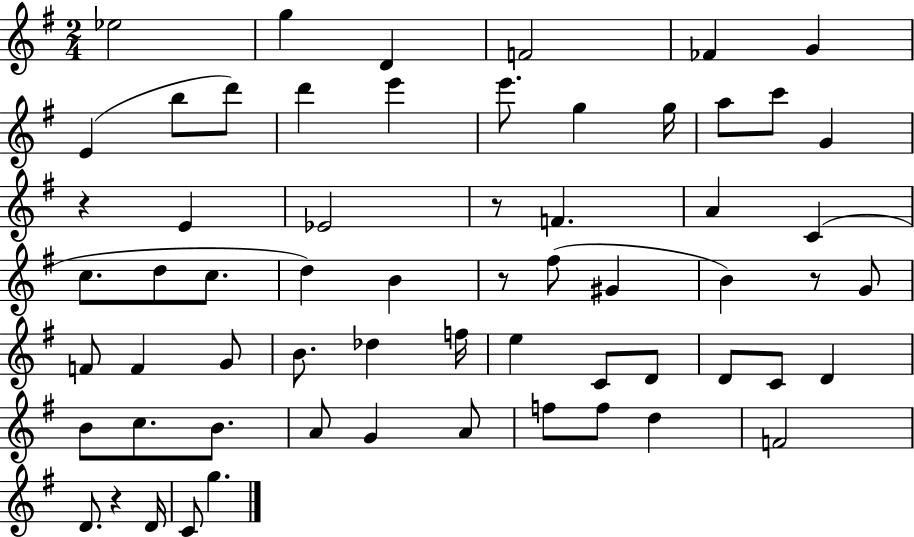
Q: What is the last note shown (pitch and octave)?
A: G5